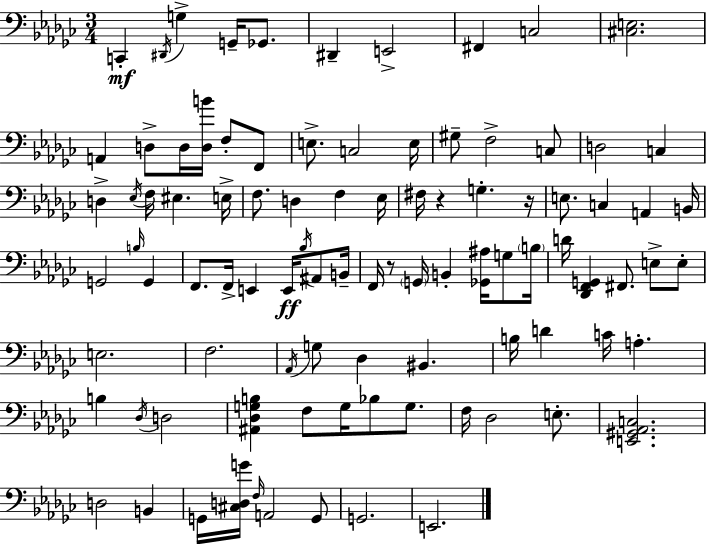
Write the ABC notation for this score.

X:1
T:
M:3/4
L:1/8
K:Ebm clef=bass
!mf!.=C,,2 {/^D,,/2} !accent!=G,2 !tenuto!=G,,/2 _G,,3/2 | !tenuto!^D,,2 !accent!=E,,4 | ^F,,2 =C,4 | [^C,=E,]6 |
=A,,2 !accent!=D, =D,/2 [=D,=B]/2 .F, F,, | !accent!=E,3/2 =C,4 =E,/2 | !tenuto!^G, !accent!F,4 =C, | =D,4 =C,2 |
!accent!=D,2 {/E,/2} F,/2 ^E,3 !accent!=E,/2 | F,3/2 =D,2 F,2 E,/2 | ^F,/2 z2 .=G,3 z/2 | =E,3/2 =C,2 =A,,2 =B,,/2 |
=G,,4 {=B,/2} =G,,2 | F,,3/2 !accent!F,,/2 =E,,2 !ff!=E,,/2 {/B,/2} ^A,, !tenuto!=B,,/2 | F,,/2 z =G,,/2 .=B,,2 [_G,,^A,]/2 =G, =B,/2 | =D/2 [_D,,F,,=G,,]2 ^F,,3/2 !accent!=E, .=E, |
=E,6 | F,6 | {/A,,/2} =G, D,2 ^B,,3 | =B,/2 =D2 =C/2 .=A,3 |
=B,2 {/D,/2} =D,4 | [^A,,D,=G,=B,]2 F, =G,/2 _B, =G,3/2 | F,/2 D,4 .=E,3/2 | [=E,,^G,,A,,=C,]6 |
=D,4 =B,,2 | =G,,/2 [^C,=D,=G]/2 {F,/2} =A,,4 =G,, | =G,,6 | =E,,6 |]